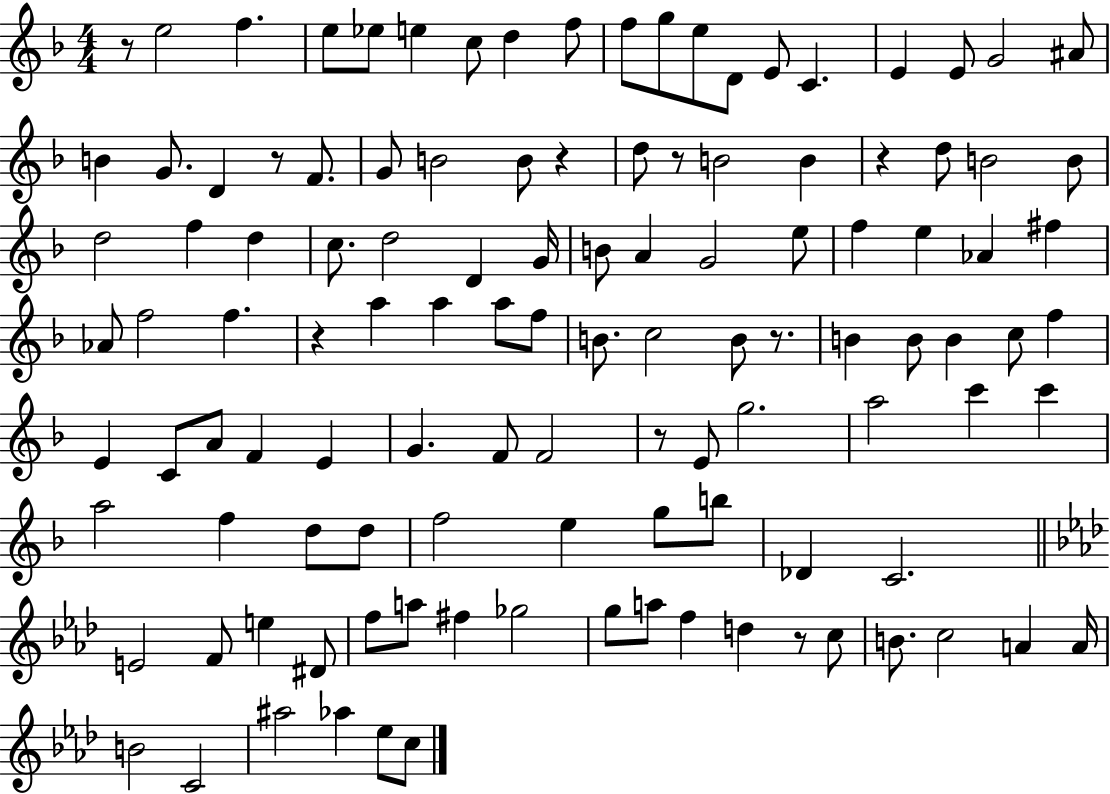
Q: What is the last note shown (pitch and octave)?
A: C5